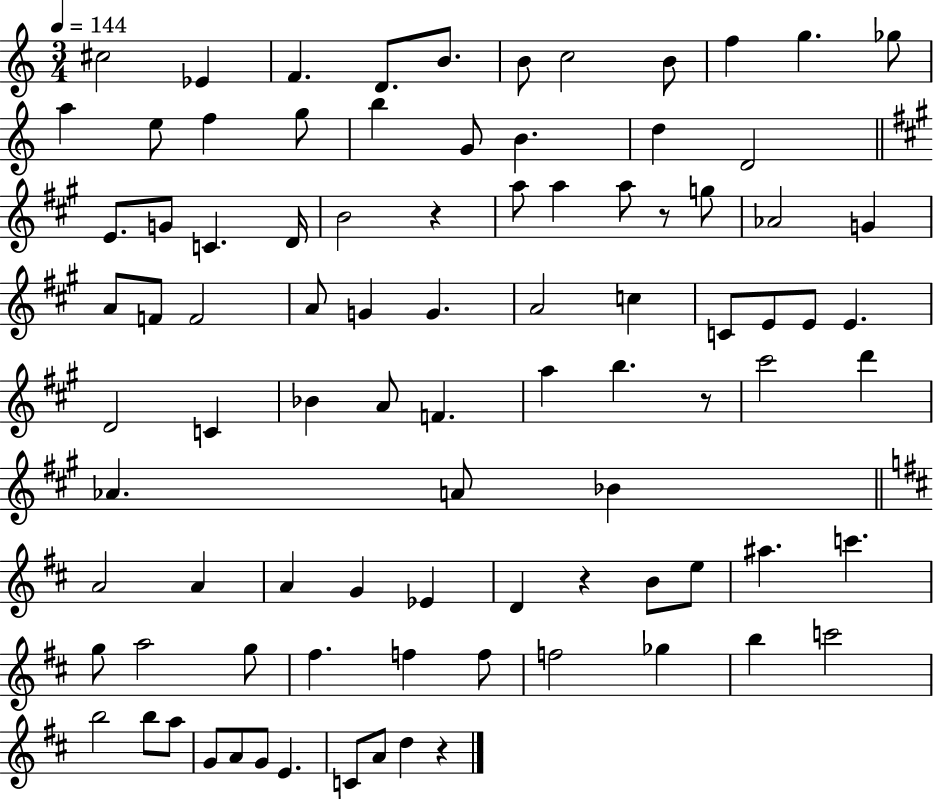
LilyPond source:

{
  \clef treble
  \numericTimeSignature
  \time 3/4
  \key c \major
  \tempo 4 = 144
  cis''2 ees'4 | f'4. d'8. b'8. | b'8 c''2 b'8 | f''4 g''4. ges''8 | \break a''4 e''8 f''4 g''8 | b''4 g'8 b'4. | d''4 d'2 | \bar "||" \break \key a \major e'8. g'8 c'4. d'16 | b'2 r4 | a''8 a''4 a''8 r8 g''8 | aes'2 g'4 | \break a'8 f'8 f'2 | a'8 g'4 g'4. | a'2 c''4 | c'8 e'8 e'8 e'4. | \break d'2 c'4 | bes'4 a'8 f'4. | a''4 b''4. r8 | cis'''2 d'''4 | \break aes'4. a'8 bes'4 | \bar "||" \break \key b \minor a'2 a'4 | a'4 g'4 ees'4 | d'4 r4 b'8 e''8 | ais''4. c'''4. | \break g''8 a''2 g''8 | fis''4. f''4 f''8 | f''2 ges''4 | b''4 c'''2 | \break b''2 b''8 a''8 | g'8 a'8 g'8 e'4. | c'8 a'8 d''4 r4 | \bar "|."
}